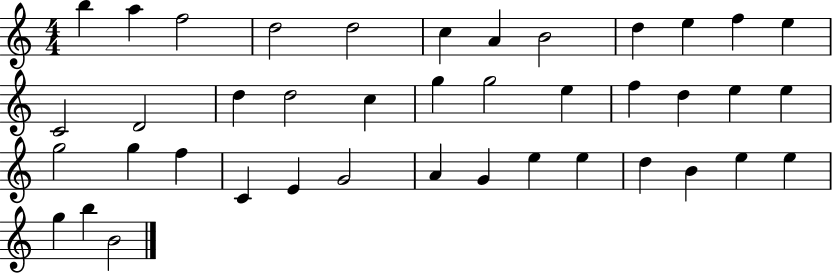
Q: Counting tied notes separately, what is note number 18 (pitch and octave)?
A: G5